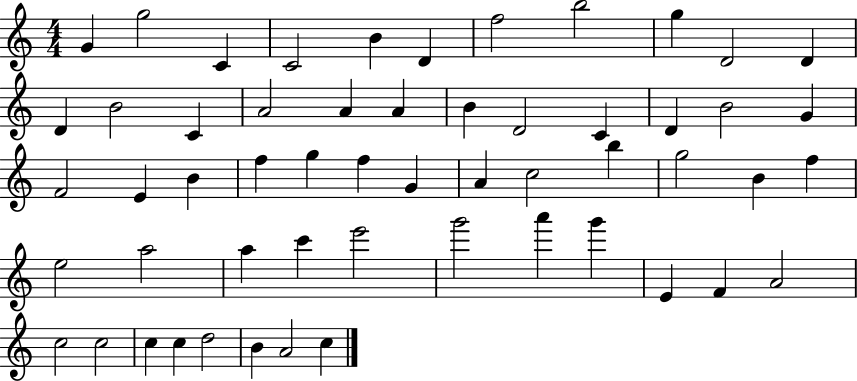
{
  \clef treble
  \numericTimeSignature
  \time 4/4
  \key c \major
  g'4 g''2 c'4 | c'2 b'4 d'4 | f''2 b''2 | g''4 d'2 d'4 | \break d'4 b'2 c'4 | a'2 a'4 a'4 | b'4 d'2 c'4 | d'4 b'2 g'4 | \break f'2 e'4 b'4 | f''4 g''4 f''4 g'4 | a'4 c''2 b''4 | g''2 b'4 f''4 | \break e''2 a''2 | a''4 c'''4 e'''2 | g'''2 a'''4 g'''4 | e'4 f'4 a'2 | \break c''2 c''2 | c''4 c''4 d''2 | b'4 a'2 c''4 | \bar "|."
}